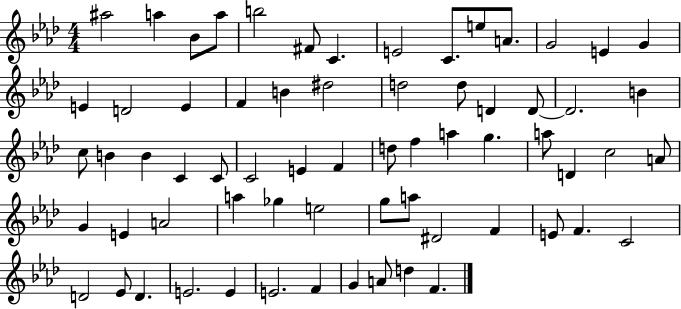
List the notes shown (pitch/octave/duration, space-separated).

A#5/h A5/q Bb4/e A5/e B5/h F#4/e C4/q. E4/h C4/e. E5/e A4/e. G4/h E4/q G4/q E4/q D4/h E4/q F4/q B4/q D#5/h D5/h D5/e D4/q D4/e D4/h. B4/q C5/e B4/q B4/q C4/q C4/e C4/h E4/q F4/q D5/e F5/q A5/q G5/q. A5/e D4/q C5/h A4/e G4/q E4/q A4/h A5/q Gb5/q E5/h G5/e A5/e D#4/h F4/q E4/e F4/q. C4/h D4/h Eb4/e D4/q. E4/h. E4/q E4/h. F4/q G4/q A4/e D5/q F4/q.